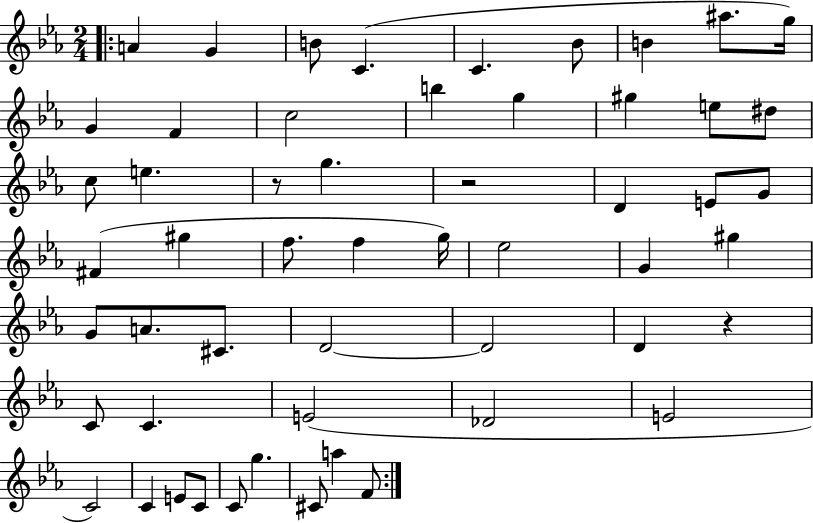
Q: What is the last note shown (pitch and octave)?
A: F4